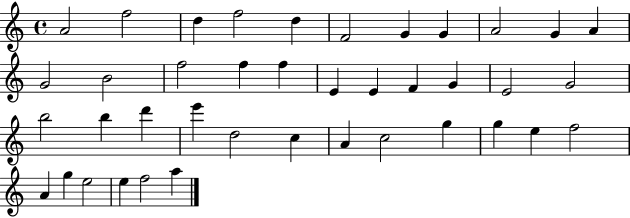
{
  \clef treble
  \time 4/4
  \defaultTimeSignature
  \key c \major
  a'2 f''2 | d''4 f''2 d''4 | f'2 g'4 g'4 | a'2 g'4 a'4 | \break g'2 b'2 | f''2 f''4 f''4 | e'4 e'4 f'4 g'4 | e'2 g'2 | \break b''2 b''4 d'''4 | e'''4 d''2 c''4 | a'4 c''2 g''4 | g''4 e''4 f''2 | \break a'4 g''4 e''2 | e''4 f''2 a''4 | \bar "|."
}